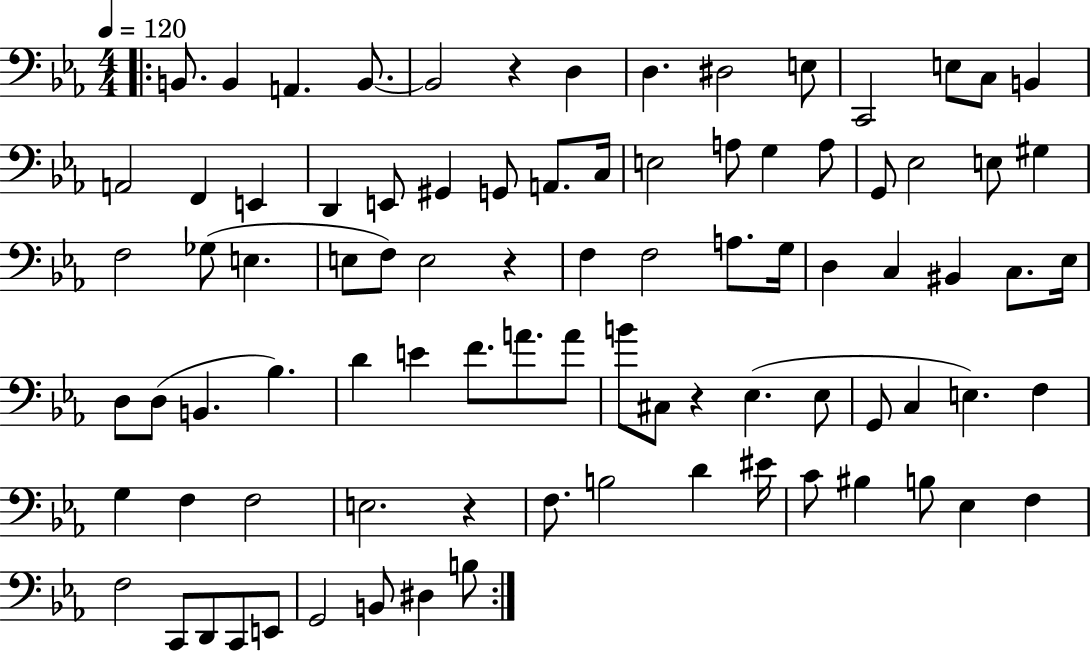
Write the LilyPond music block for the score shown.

{
  \clef bass
  \numericTimeSignature
  \time 4/4
  \key ees \major
  \tempo 4 = 120
  \repeat volta 2 { \bar ".|:" b,8. b,4 a,4. b,8.~ | b,2 r4 d4 | d4. dis2 e8 | c,2 e8 c8 b,4 | \break a,2 f,4 e,4 | d,4 e,8 gis,4 g,8 a,8. c16 | e2 a8 g4 a8 | g,8 ees2 e8 gis4 | \break f2 ges8( e4. | e8 f8) e2 r4 | f4 f2 a8. g16 | d4 c4 bis,4 c8. ees16 | \break d8 d8( b,4. bes4.) | d'4 e'4 f'8. a'8. a'8 | b'8 cis8 r4 ees4.( ees8 | g,8 c4 e4.) f4 | \break g4 f4 f2 | e2. r4 | f8. b2 d'4 eis'16 | c'8 bis4 b8 ees4 f4 | \break f2 c,8 d,8 c,8 e,8 | g,2 b,8 dis4 b8 | }
}